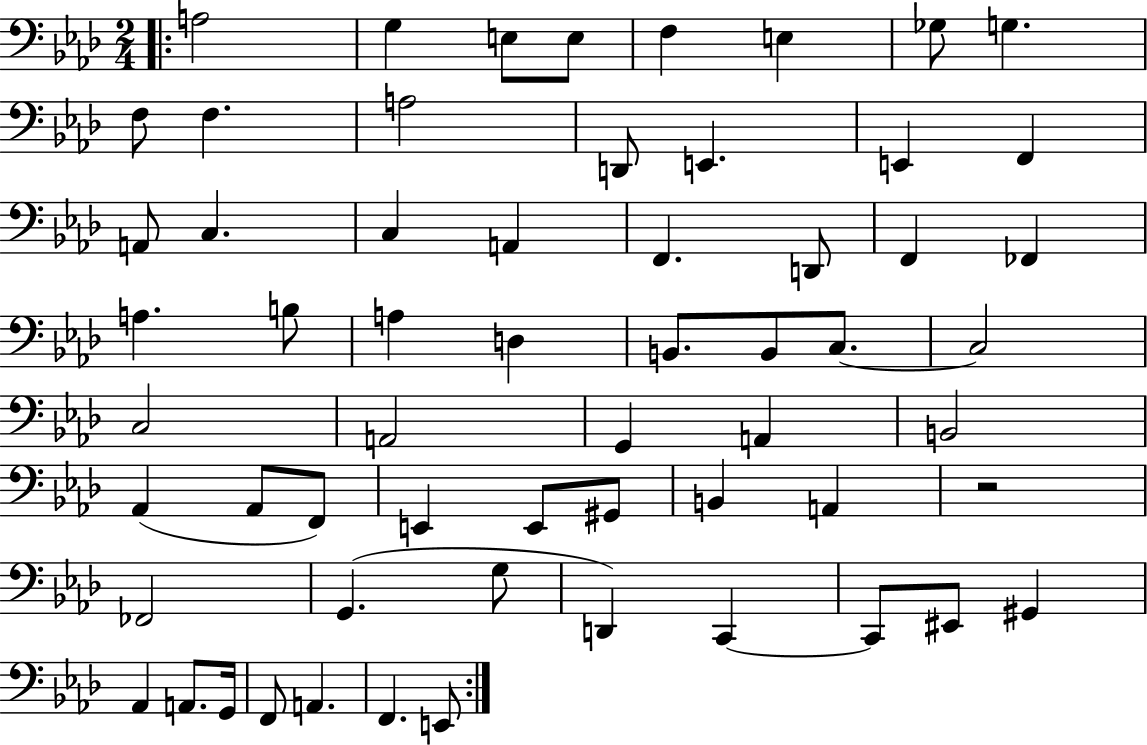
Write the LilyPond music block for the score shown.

{
  \clef bass
  \numericTimeSignature
  \time 2/4
  \key aes \major
  \repeat volta 2 { \bar ".|:" a2 | g4 e8 e8 | f4 e4 | ges8 g4. | \break f8 f4. | a2 | d,8 e,4. | e,4 f,4 | \break a,8 c4. | c4 a,4 | f,4. d,8 | f,4 fes,4 | \break a4. b8 | a4 d4 | b,8. b,8 c8.~ | c2 | \break c2 | a,2 | g,4 a,4 | b,2 | \break aes,4( aes,8 f,8) | e,4 e,8 gis,8 | b,4 a,4 | r2 | \break fes,2 | g,4.( g8 | d,4) c,4~ | c,8 eis,8 gis,4 | \break aes,4 a,8. g,16 | f,8 a,4. | f,4. e,8 | }
}